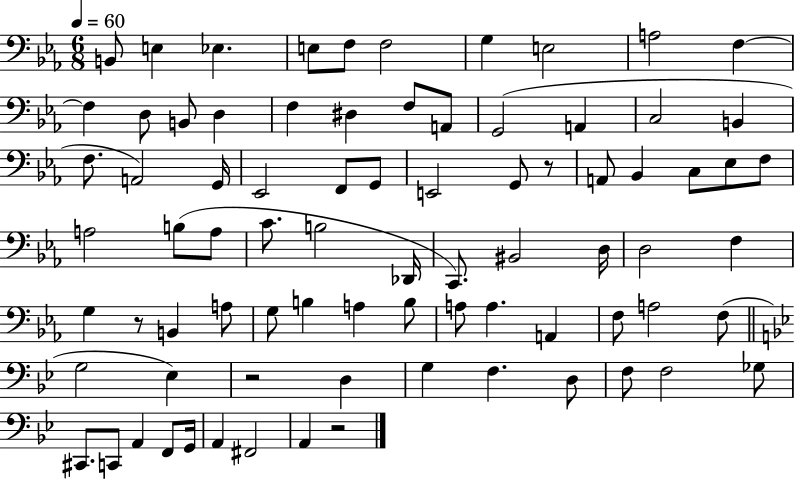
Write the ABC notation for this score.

X:1
T:
M:6/8
L:1/8
Q:1/4=60
K:Eb clef=bass
=B,, =E,2 _E,3 | =E, F, F,4 | G,2 =E,4 | =A,4 F,2- |
F,2 D, =B,, D,2 | F,2 ^D,2 F, =A,, | (G,,4 =A,,2 | C,4 =B,,2 |
F,3/2 =A,,4) G,,/2 | E,,4 F,, G,, | =E,,4 G,, z | =A,, B,,2 C, E, F, |
=A,4 (=B, =A, | C3/2 =B,4 _D,,/2 | C,,3/2) ^B,,4 D,/2 | D,4 F,2 |
G,2 z =B,,2 =A, | G, =B,2 =A,2 =B, | =A, =A,3 =A,,2 | F, =A,4 (F, ||
K:Bb clef=bass
G,4 E,2) | z4 D,2 | G,2 F,3 D, | F, F,4 _G, |
^C,,3/2 =C,, A,,2 F,, G,,/2 | A,,2 ^F,,4 | A,,2 z4 |]